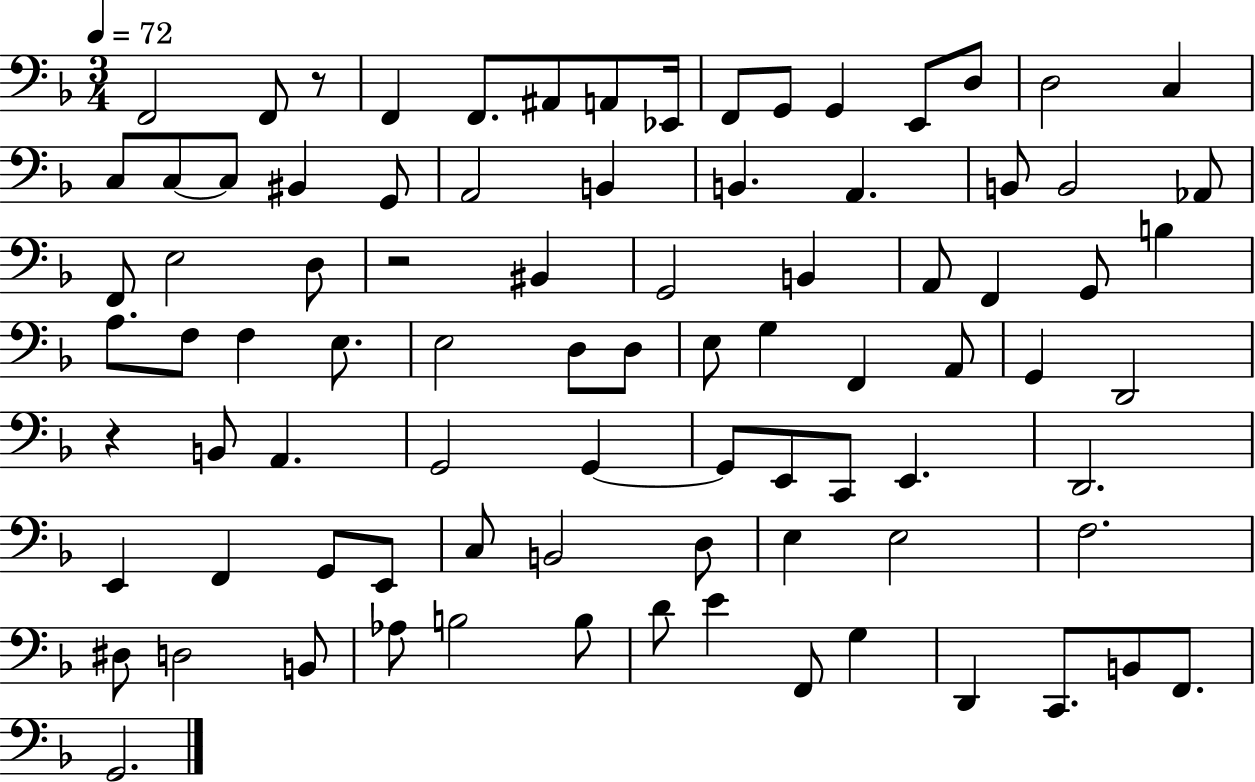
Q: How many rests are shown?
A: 3